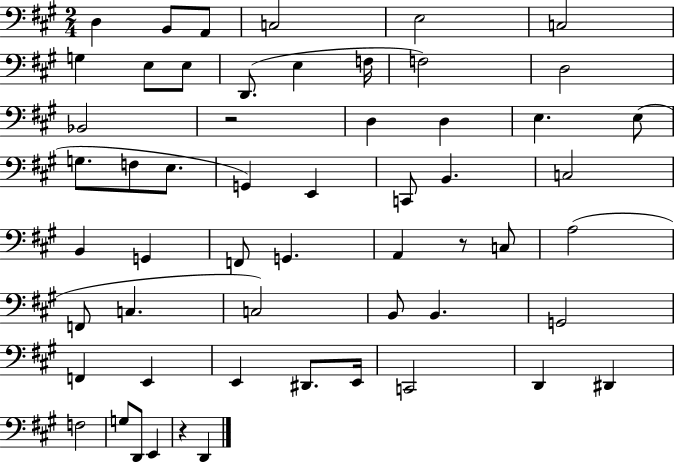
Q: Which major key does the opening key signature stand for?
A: A major